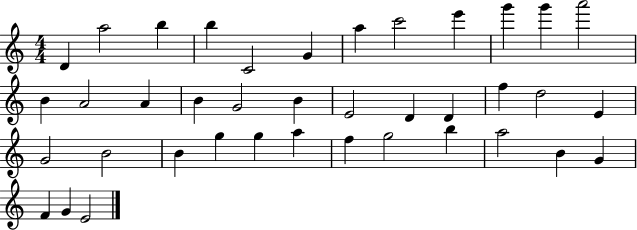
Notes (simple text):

D4/q A5/h B5/q B5/q C4/h G4/q A5/q C6/h E6/q G6/q G6/q A6/h B4/q A4/h A4/q B4/q G4/h B4/q E4/h D4/q D4/q F5/q D5/h E4/q G4/h B4/h B4/q G5/q G5/q A5/q F5/q G5/h B5/q A5/h B4/q G4/q F4/q G4/q E4/h